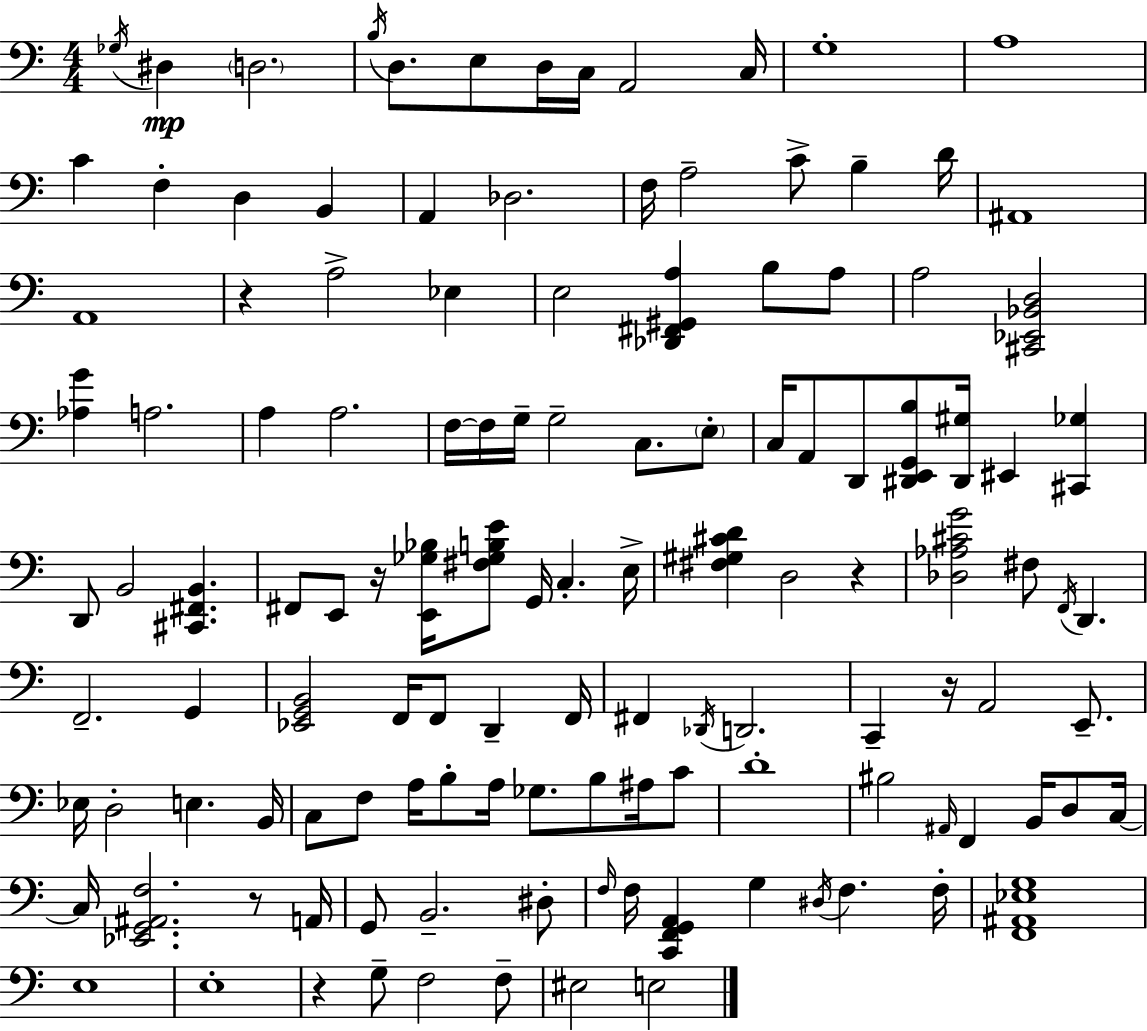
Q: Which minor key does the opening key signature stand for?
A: A minor